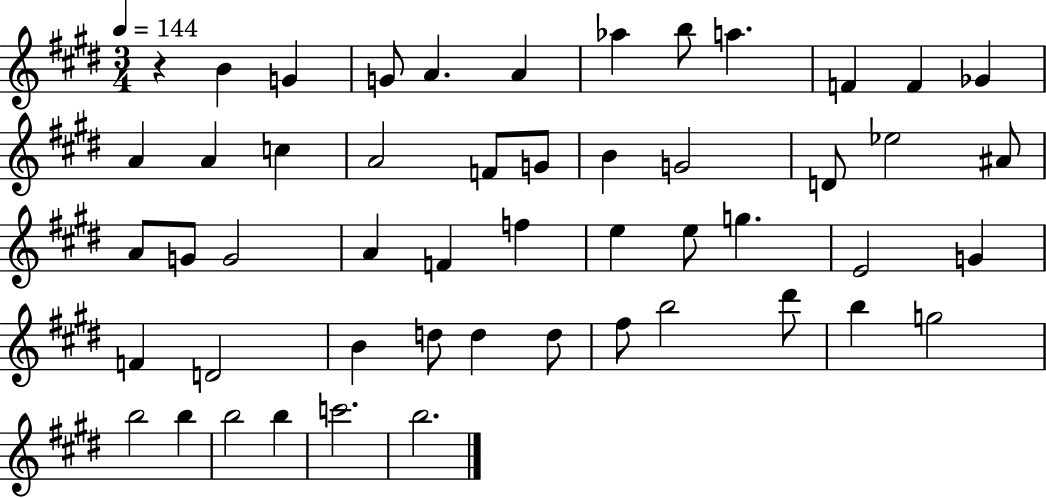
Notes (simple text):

R/q B4/q G4/q G4/e A4/q. A4/q Ab5/q B5/e A5/q. F4/q F4/q Gb4/q A4/q A4/q C5/q A4/h F4/e G4/e B4/q G4/h D4/e Eb5/h A#4/e A4/e G4/e G4/h A4/q F4/q F5/q E5/q E5/e G5/q. E4/h G4/q F4/q D4/h B4/q D5/e D5/q D5/e F#5/e B5/h D#6/e B5/q G5/h B5/h B5/q B5/h B5/q C6/h. B5/h.